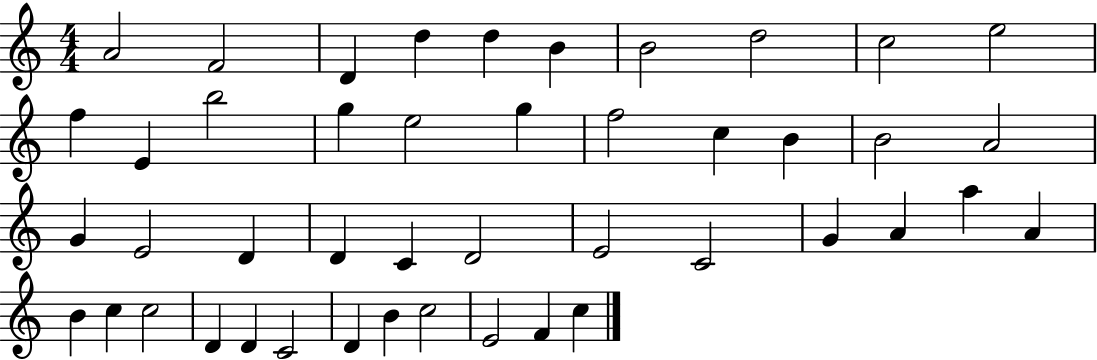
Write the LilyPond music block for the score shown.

{
  \clef treble
  \numericTimeSignature
  \time 4/4
  \key c \major
  a'2 f'2 | d'4 d''4 d''4 b'4 | b'2 d''2 | c''2 e''2 | \break f''4 e'4 b''2 | g''4 e''2 g''4 | f''2 c''4 b'4 | b'2 a'2 | \break g'4 e'2 d'4 | d'4 c'4 d'2 | e'2 c'2 | g'4 a'4 a''4 a'4 | \break b'4 c''4 c''2 | d'4 d'4 c'2 | d'4 b'4 c''2 | e'2 f'4 c''4 | \break \bar "|."
}